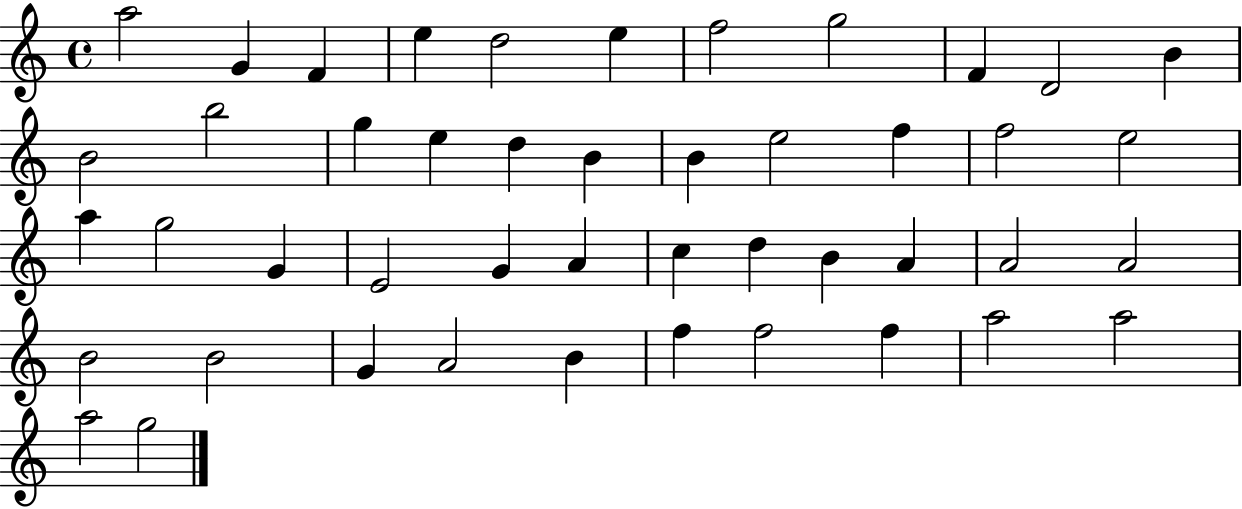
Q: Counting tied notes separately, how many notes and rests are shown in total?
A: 46